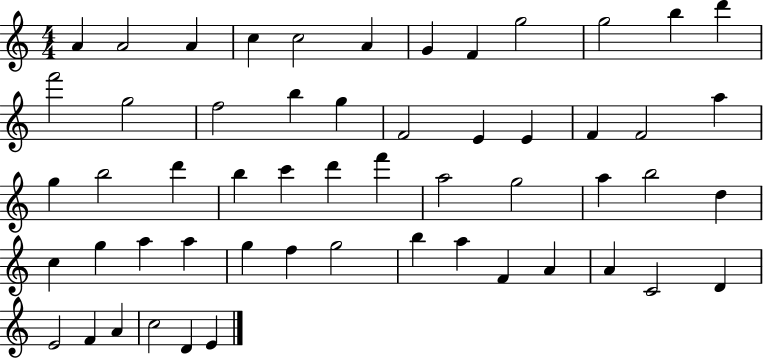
A4/q A4/h A4/q C5/q C5/h A4/q G4/q F4/q G5/h G5/h B5/q D6/q F6/h G5/h F5/h B5/q G5/q F4/h E4/q E4/q F4/q F4/h A5/q G5/q B5/h D6/q B5/q C6/q D6/q F6/q A5/h G5/h A5/q B5/h D5/q C5/q G5/q A5/q A5/q G5/q F5/q G5/h B5/q A5/q F4/q A4/q A4/q C4/h D4/q E4/h F4/q A4/q C5/h D4/q E4/q